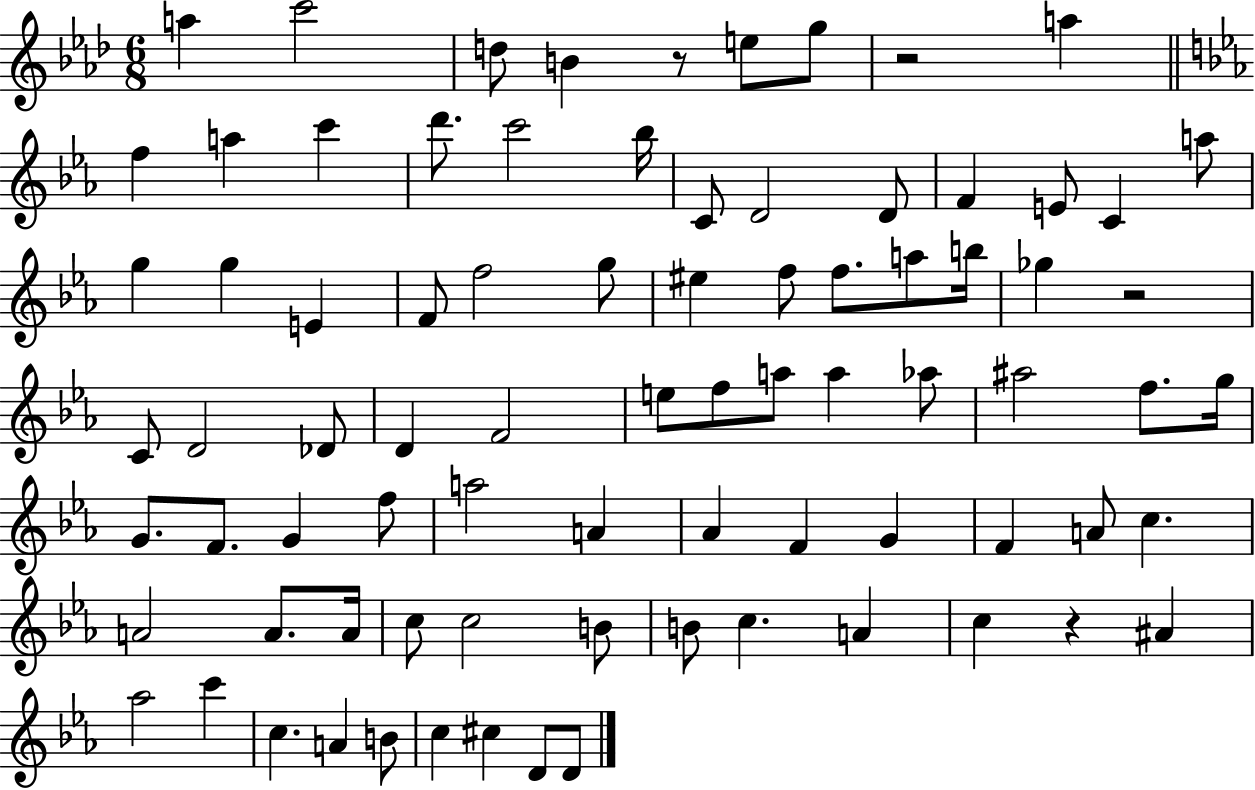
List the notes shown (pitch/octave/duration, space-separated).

A5/q C6/h D5/e B4/q R/e E5/e G5/e R/h A5/q F5/q A5/q C6/q D6/e. C6/h Bb5/s C4/e D4/h D4/e F4/q E4/e C4/q A5/e G5/q G5/q E4/q F4/e F5/h G5/e E#5/q F5/e F5/e. A5/e B5/s Gb5/q R/h C4/e D4/h Db4/e D4/q F4/h E5/e F5/e A5/e A5/q Ab5/e A#5/h F5/e. G5/s G4/e. F4/e. G4/q F5/e A5/h A4/q Ab4/q F4/q G4/q F4/q A4/e C5/q. A4/h A4/e. A4/s C5/e C5/h B4/e B4/e C5/q. A4/q C5/q R/q A#4/q Ab5/h C6/q C5/q. A4/q B4/e C5/q C#5/q D4/e D4/e